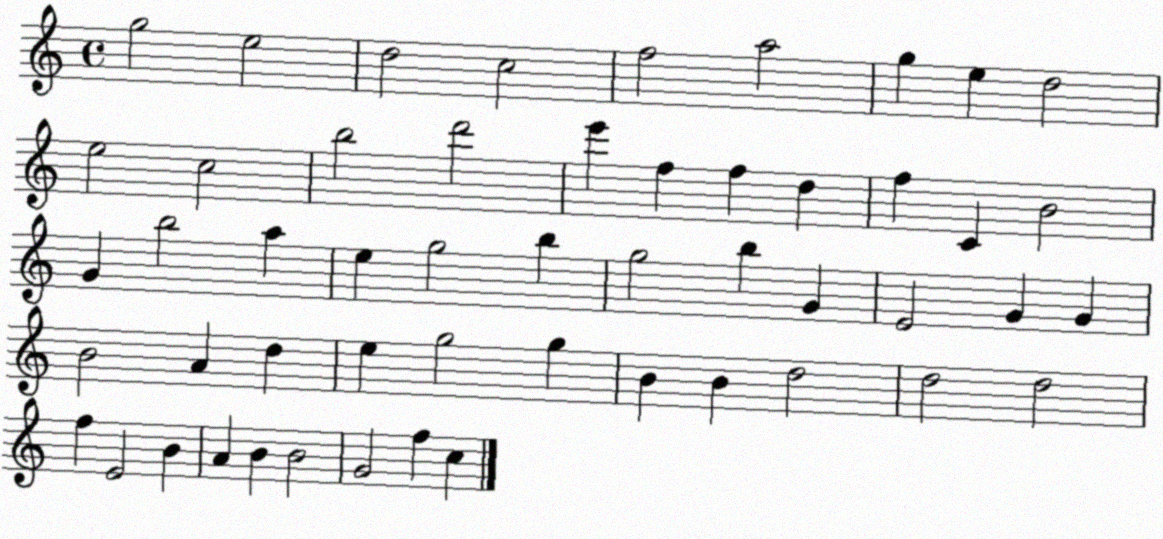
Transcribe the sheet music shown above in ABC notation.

X:1
T:
M:C
L:1/8
K:C
g4 e4 | d4 c4 | f4 a4 | g2 e2 d4 |
e4 c4 | b4 d'4 | e'2 f2 f2 d2 | f2 C2 B4 |
G2 b4 a2 | e2 g4 b2 | g4 b2 G2 | E4 G2 G2 |
B4 A2 d2 | e2 g4 g2 | B2 B2 d4 | d4 d4 |
f2 E4 B2 | A2 B2 B4 | G4 f2 c2 |]